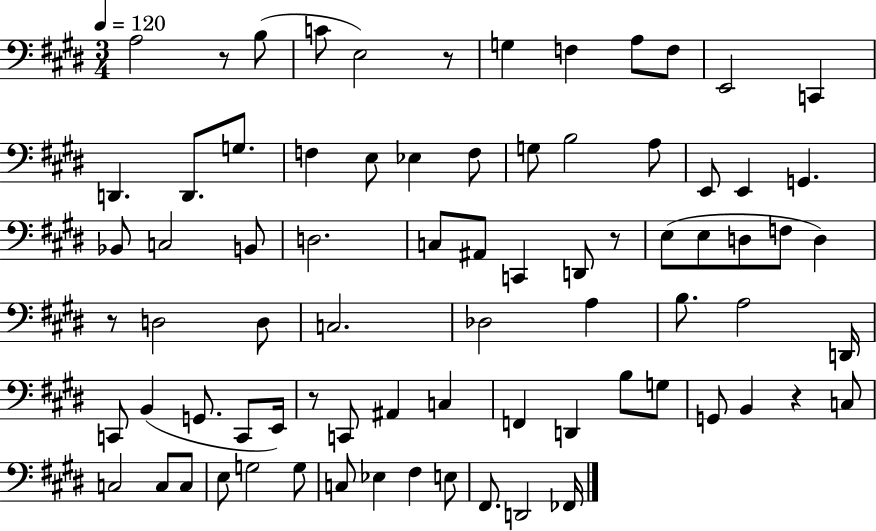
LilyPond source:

{
  \clef bass
  \numericTimeSignature
  \time 3/4
  \key e \major
  \tempo 4 = 120
  a2 r8 b8( | c'8 e2) r8 | g4 f4 a8 f8 | e,2 c,4 | \break d,4. d,8. g8. | f4 e8 ees4 f8 | g8 b2 a8 | e,8 e,4 g,4. | \break bes,8 c2 b,8 | d2. | c8 ais,8 c,4 d,8 r8 | e8( e8 d8 f8 d4) | \break r8 d2 d8 | c2. | des2 a4 | b8. a2 d,16 | \break c,8 b,4( g,8. c,8 e,16) | r8 c,8 ais,4 c4 | f,4 d,4 b8 g8 | g,8 b,4 r4 c8 | \break c2 c8 c8 | e8 g2 g8 | c8 ees4 fis4 e8 | fis,8. d,2 fes,16 | \break \bar "|."
}